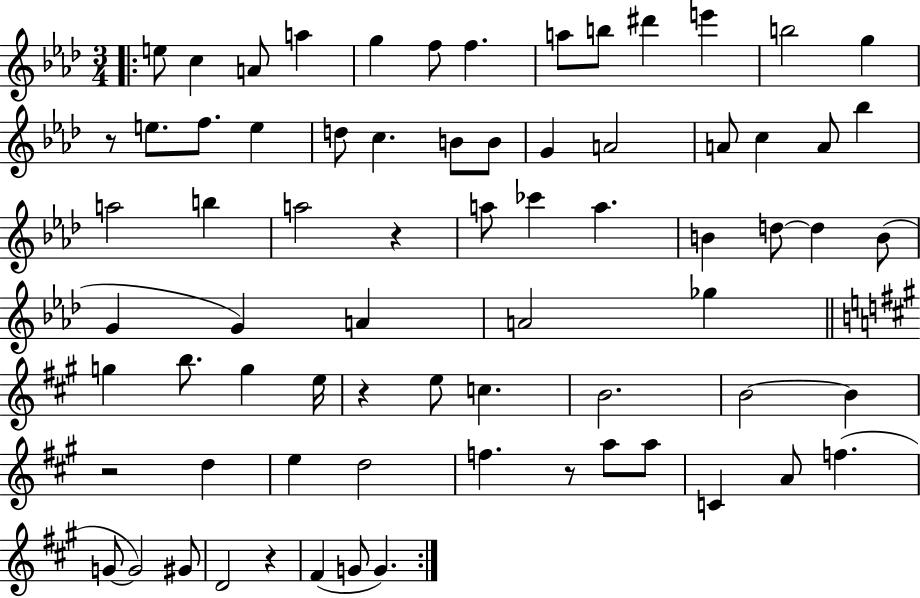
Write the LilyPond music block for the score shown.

{
  \clef treble
  \numericTimeSignature
  \time 3/4
  \key aes \major
  \repeat volta 2 { \bar ".|:" e''8 c''4 a'8 a''4 | g''4 f''8 f''4. | a''8 b''8 dis'''4 e'''4 | b''2 g''4 | \break r8 e''8. f''8. e''4 | d''8 c''4. b'8 b'8 | g'4 a'2 | a'8 c''4 a'8 bes''4 | \break a''2 b''4 | a''2 r4 | a''8 ces'''4 a''4. | b'4 d''8~ d''4 b'8( | \break g'4 g'4) a'4 | a'2 ges''4 | \bar "||" \break \key a \major g''4 b''8. g''4 e''16 | r4 e''8 c''4. | b'2. | b'2~ b'4 | \break r2 d''4 | e''4 d''2 | f''4. r8 a''8 a''8 | c'4 a'8 f''4.( | \break g'8~ g'2) gis'8 | d'2 r4 | fis'4( g'8 g'4.) | }
}